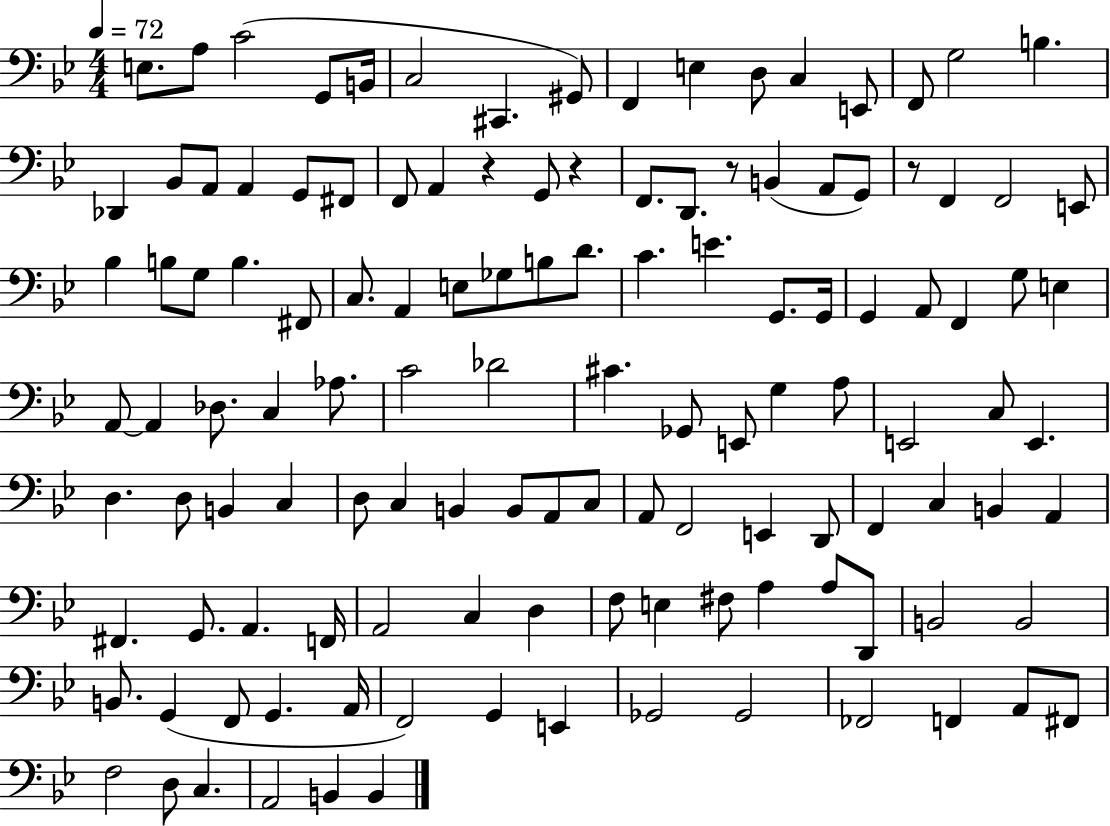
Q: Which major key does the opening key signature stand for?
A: Bb major